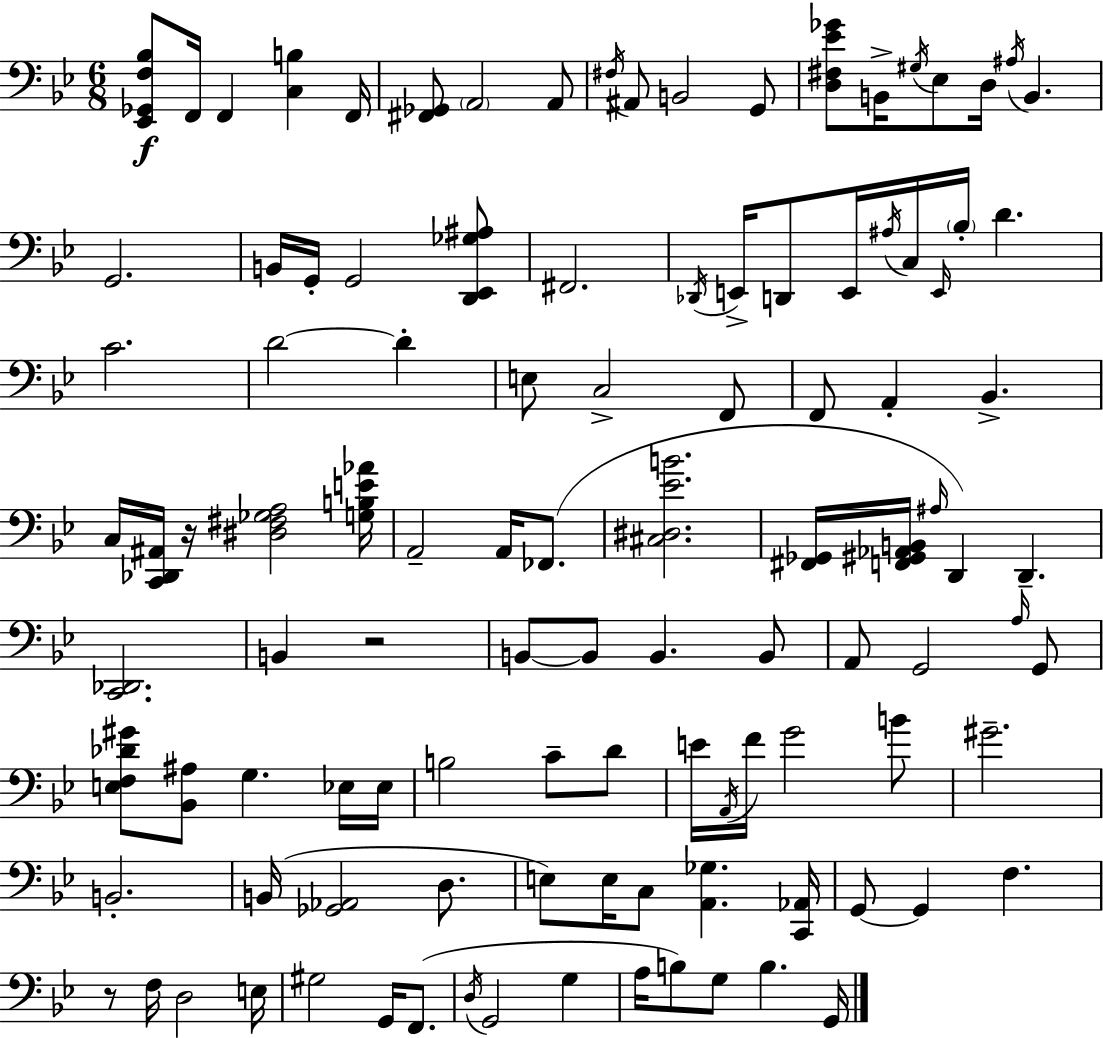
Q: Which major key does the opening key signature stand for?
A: Bb major